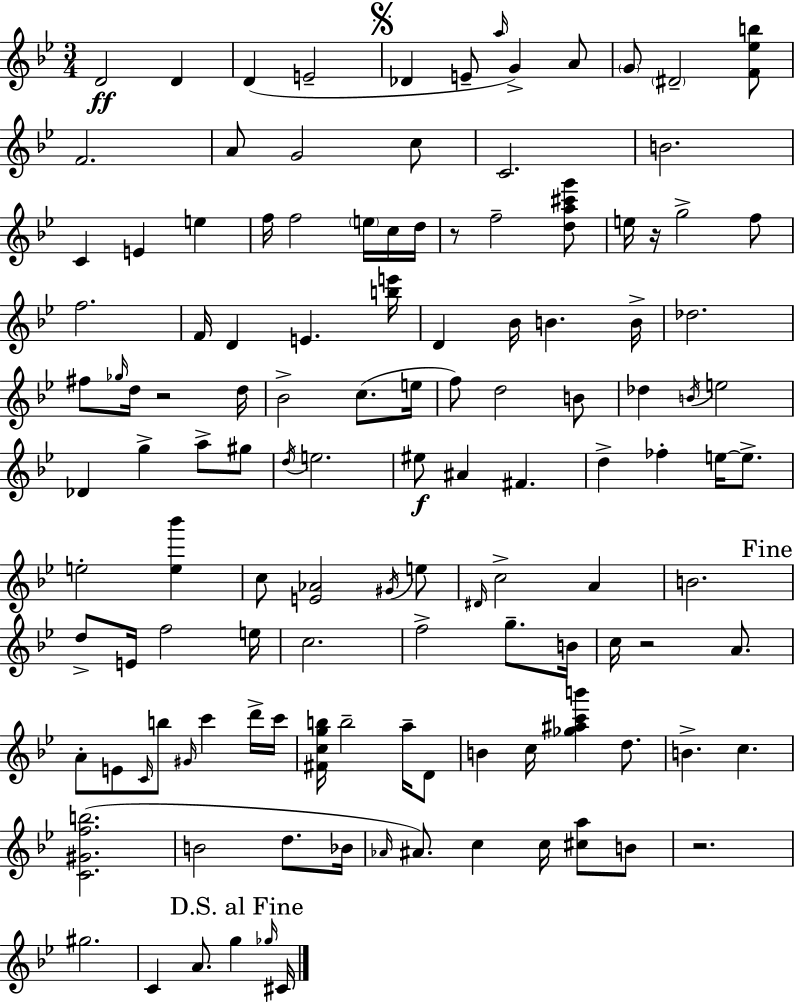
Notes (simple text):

D4/h D4/q D4/q E4/h Db4/q E4/e {A5/s} G4/q A4/e G4/e D#4/h [F4,Eb5,B5]/e F4/h. A4/e G4/h C5/e C4/h. B4/h. C4/q E4/q E5/q F5/s F5/h E5/s C5/s D5/s R/e F5/h [D5,A5,C#6,G6]/e E5/s R/s G5/h F5/e F5/h. F4/s D4/q E4/q. [B5,E6]/s D4/q Bb4/s B4/q. B4/s Db5/h. F#5/e {Gb5/s} D5/s R/h D5/s Bb4/h C5/e. E5/s F5/e D5/h B4/e Db5/q {B4/s} E5/h Db4/q G5/q A5/e G#5/e {D5/s} E5/h. E#5/e A#4/q F#4/q. D5/q Fb5/q E5/s E5/e. E5/h [E5,Bb6]/q C5/e [E4,Ab4]/h {G#4/s} E5/e {D#4/s} C5/h A4/q B4/h. D5/e E4/s F5/h E5/s C5/h. F5/h G5/e. B4/s C5/s R/h A4/e. A4/e E4/e {C4/s} B5/e {G#4/s} C6/q D6/s C6/s [F#4,C5,G5,B5]/s B5/h A5/s D4/e B4/q C5/s [Gb5,A#5,C6,B6]/q D5/e. B4/q. C5/q. [C4,G#4,F5,B5]/h. B4/h D5/e. Bb4/s {Ab4/s} A#4/e. C5/q C5/s [C#5,A5]/e B4/e R/h. G#5/h. C4/q A4/e. G5/q {Gb5/s} C#4/s